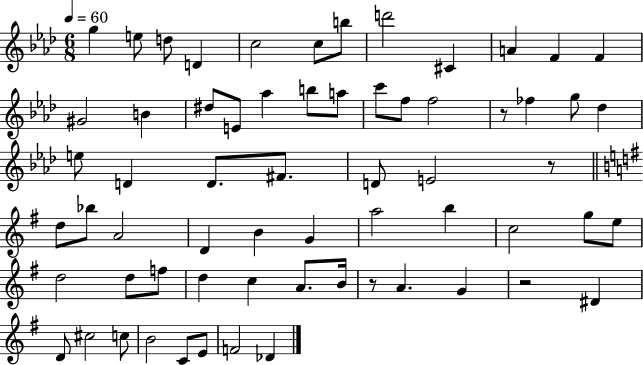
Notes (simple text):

G5/q E5/e D5/e D4/q C5/h C5/e B5/e D6/h C#4/q A4/q F4/q F4/q G#4/h B4/q D#5/e E4/e Ab5/q B5/e A5/e C6/e F5/e F5/h R/e Fb5/q G5/e Db5/q E5/e D4/q D4/e. F#4/e. D4/e E4/h R/e D5/e Bb5/e A4/h D4/q B4/q G4/q A5/h B5/q C5/h G5/e E5/e D5/h D5/e F5/e D5/q C5/q A4/e. B4/s R/e A4/q. G4/q R/h D#4/q D4/e C#5/h C5/e B4/h C4/e E4/e F4/h Db4/q